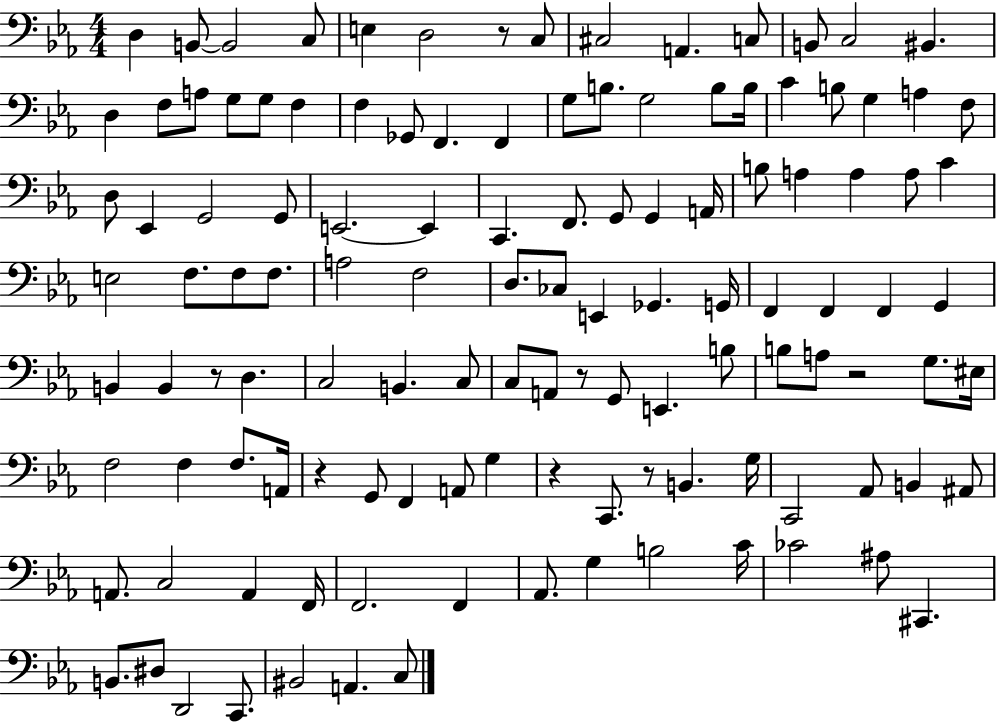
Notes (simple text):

D3/q B2/e B2/h C3/e E3/q D3/h R/e C3/e C#3/h A2/q. C3/e B2/e C3/h B#2/q. D3/q F3/e A3/e G3/e G3/e F3/q F3/q Gb2/e F2/q. F2/q G3/e B3/e. G3/h B3/e B3/s C4/q B3/e G3/q A3/q F3/e D3/e Eb2/q G2/h G2/e E2/h. E2/q C2/q. F2/e. G2/e G2/q A2/s B3/e A3/q A3/q A3/e C4/q E3/h F3/e. F3/e F3/e. A3/h F3/h D3/e. Cb3/e E2/q Gb2/q. G2/s F2/q F2/q F2/q G2/q B2/q B2/q R/e D3/q. C3/h B2/q. C3/e C3/e A2/e R/e G2/e E2/q. B3/e B3/e A3/e R/h G3/e. E#3/s F3/h F3/q F3/e. A2/s R/q G2/e F2/q A2/e G3/q R/q C2/e. R/e B2/q. G3/s C2/h Ab2/e B2/q A#2/e A2/e. C3/h A2/q F2/s F2/h. F2/q Ab2/e. G3/q B3/h C4/s Cb4/h A#3/e C#2/q. B2/e. D#3/e D2/h C2/e. B#2/h A2/q. C3/e